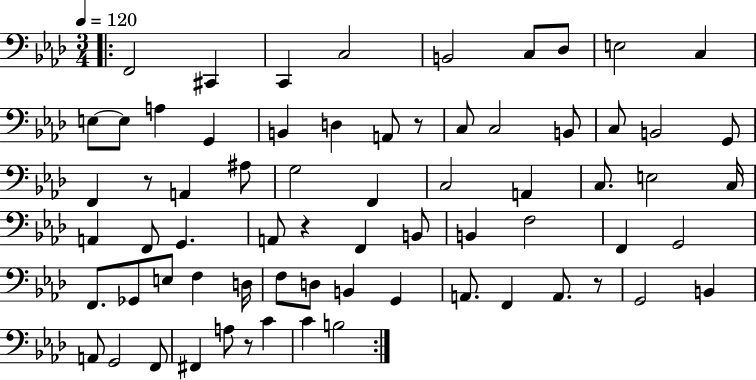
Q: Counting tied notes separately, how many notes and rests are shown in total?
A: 69